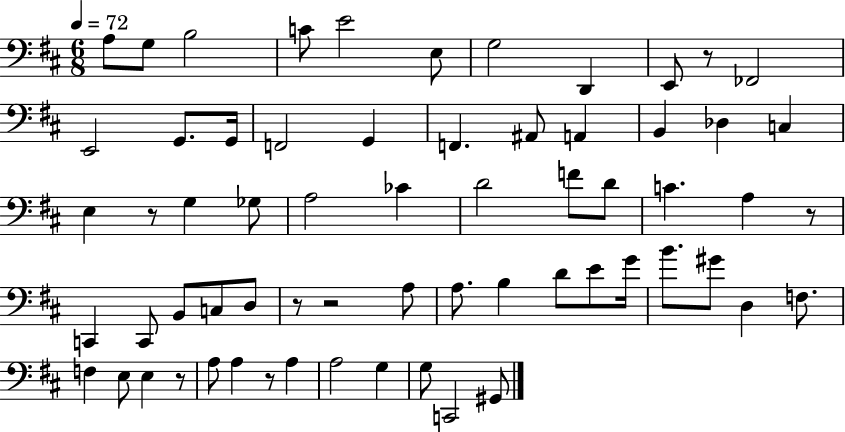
A3/e G3/e B3/h C4/e E4/h E3/e G3/h D2/q E2/e R/e Fb2/h E2/h G2/e. G2/s F2/h G2/q F2/q. A#2/e A2/q B2/q Db3/q C3/q E3/q R/e G3/q Gb3/e A3/h Cb4/q D4/h F4/e D4/e C4/q. A3/q R/e C2/q C2/e B2/e C3/e D3/e R/e R/h A3/e A3/e. B3/q D4/e E4/e G4/s B4/e. G#4/e D3/q F3/e. F3/q E3/e E3/q R/e A3/e A3/q R/e A3/q A3/h G3/q G3/e C2/h G#2/e